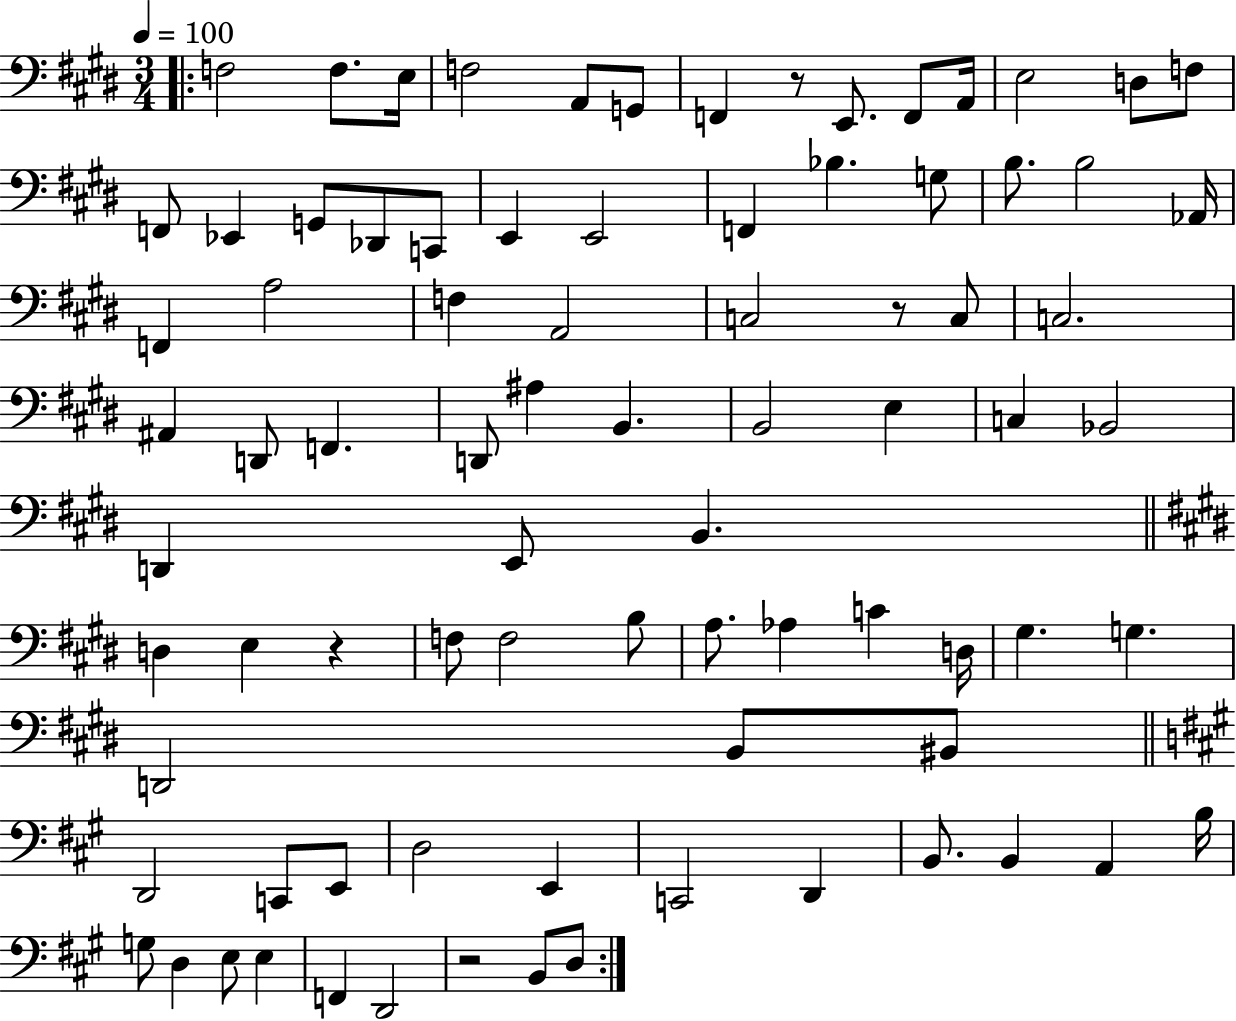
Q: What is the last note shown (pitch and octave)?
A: D3